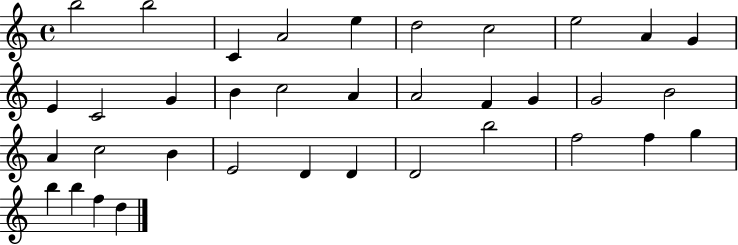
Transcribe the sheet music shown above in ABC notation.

X:1
T:
M:C
L:1/8
K:C
b4 b4 | C2 A4 e2 | d4 c4 | e4 A2 G2 |
E2 C4 G2 | B2 c4 A2 | A4 F2 G2 | G4 B4 |
A2 c4 B2 | E4 D2 D2 | D4 b4 | f4 f2 g2 |
b2 b2 f2 d2 |]